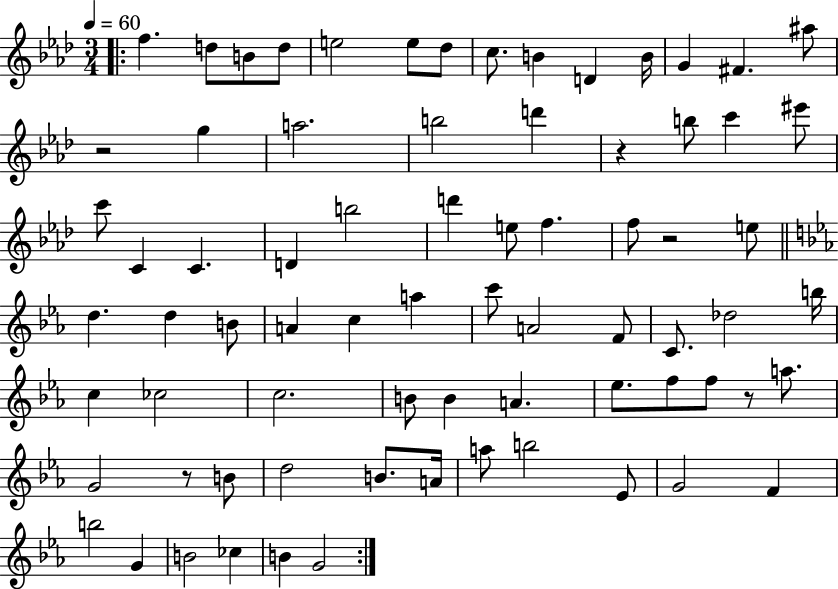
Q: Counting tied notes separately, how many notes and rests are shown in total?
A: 74